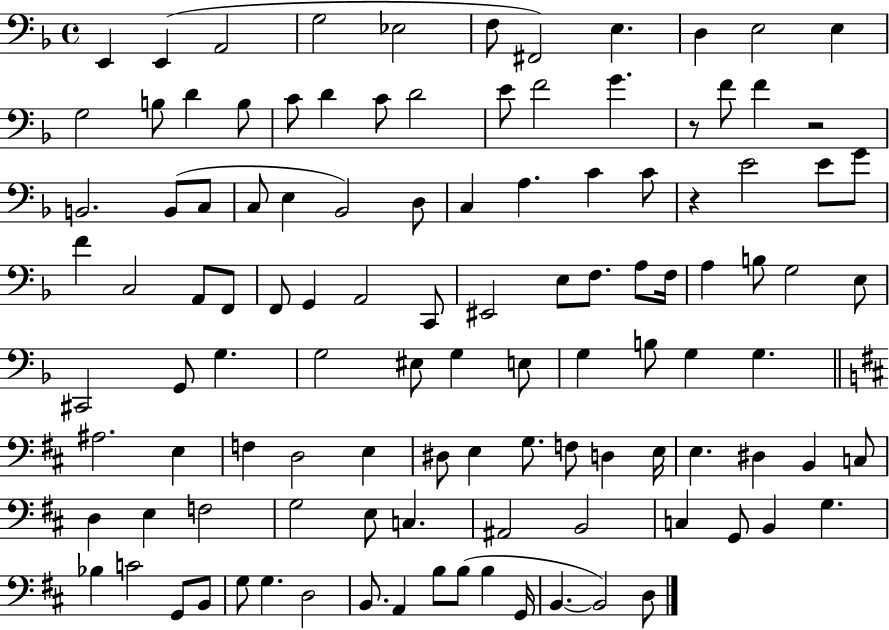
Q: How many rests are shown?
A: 3